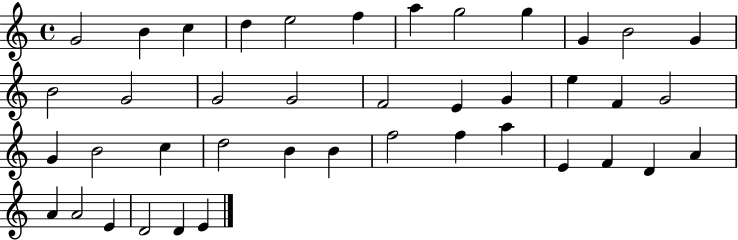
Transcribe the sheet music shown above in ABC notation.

X:1
T:
M:C
L:1/8
K:C
G4 B2 c2 | d2 e4 f2 | a2 g4 g2 | G2 B4 G2 |
B4 G4 | G4 G4 | F4 E2 G2 | e2 F2 G4 |
G2 B4 c2 | d4 B2 B2 | f4 f2 a2 | E2 F2 D2 A2 |
A2 A4 E2 | D4 D2 E2 |]